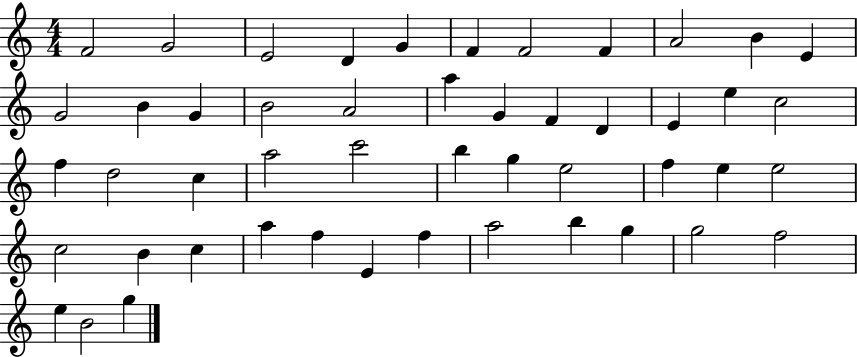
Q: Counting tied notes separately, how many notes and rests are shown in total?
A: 49